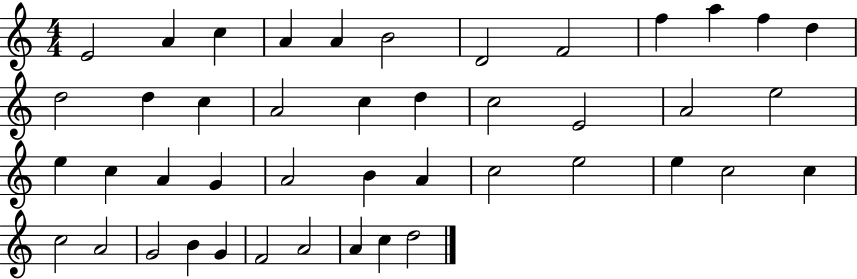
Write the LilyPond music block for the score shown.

{
  \clef treble
  \numericTimeSignature
  \time 4/4
  \key c \major
  e'2 a'4 c''4 | a'4 a'4 b'2 | d'2 f'2 | f''4 a''4 f''4 d''4 | \break d''2 d''4 c''4 | a'2 c''4 d''4 | c''2 e'2 | a'2 e''2 | \break e''4 c''4 a'4 g'4 | a'2 b'4 a'4 | c''2 e''2 | e''4 c''2 c''4 | \break c''2 a'2 | g'2 b'4 g'4 | f'2 a'2 | a'4 c''4 d''2 | \break \bar "|."
}